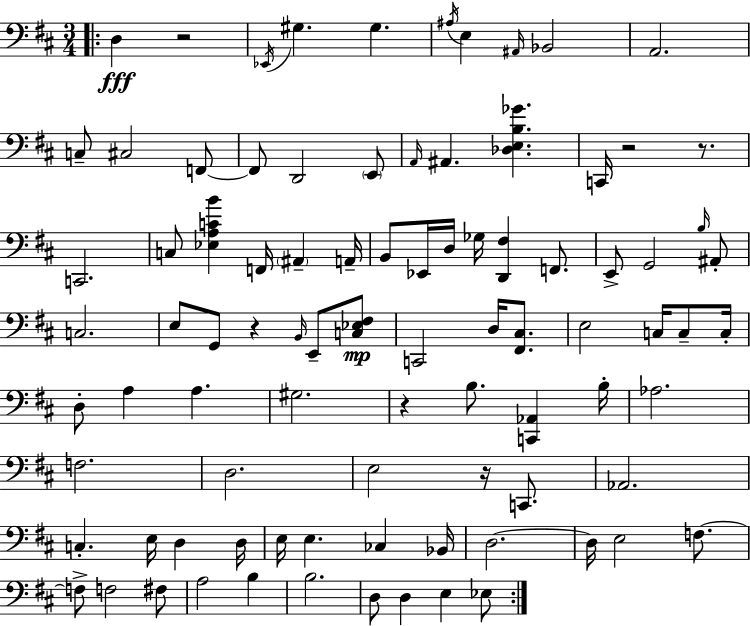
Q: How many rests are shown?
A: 6